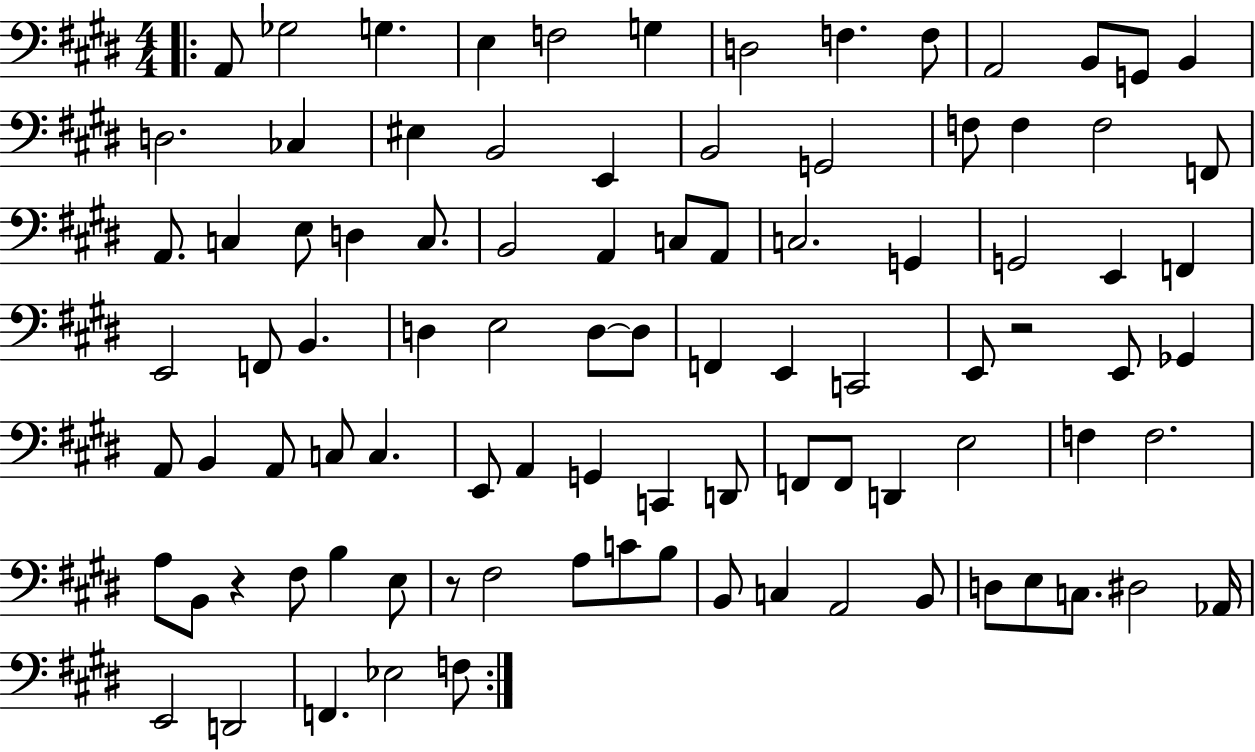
X:1
T:
M:4/4
L:1/8
K:E clef=bass
|: A,, _G,4 =G,3 | E,2 =F,4 =G,2 | =D,4 =F,3 =F, | A,,4 B,, =G,, B,,2 |
=D,6 _C,2 | ^E,2 B,,4 =E,,2 | B,,4 =G,,4 | =F, =F,2 =F,4 =F,, |
A,,3/2 =C,2 E, =D,2 =C,3/2 | B,,4 A,,2 =C, A,, | =C,6 =G,,2 | =G,,4 E,,2 =F,,2 |
E,,4 =F,, B,,3 | =D,2 E,4 =D,- =D, | =F,,2 E,,2 =C,,4 | E,, z4 E,, _G,,2 |
A,, B,,2 A,, =C, =C,3 | E,, A,,2 =G,,2 =C,,2 =D,, | =F,, =F,, =D,,2 E,4 | =F,2 =F,6 |
A, B,, z2 F, B,2 E, | z F,4 A, =C B, | B,, =C,2 A,,4 B,, | =D, E, =C,3/2 ^D,4 _A,,/2 |
E,,4 =D,,4 | =F,,3 _E,4 =F, :|